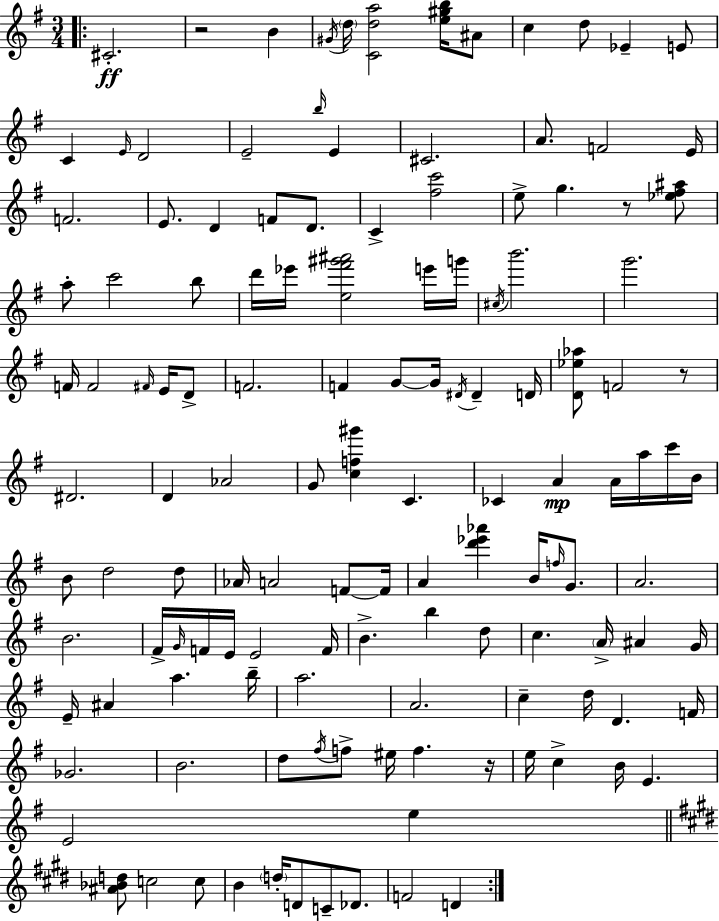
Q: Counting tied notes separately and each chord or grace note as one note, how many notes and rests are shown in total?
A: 132